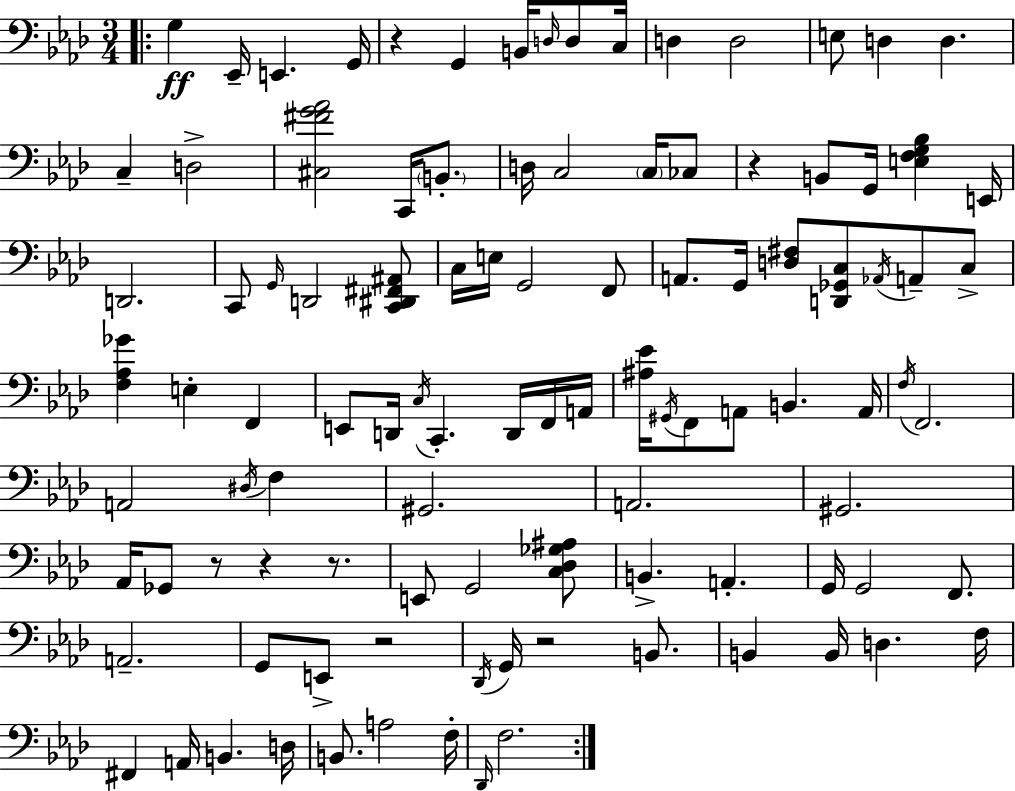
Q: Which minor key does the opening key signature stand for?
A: F minor